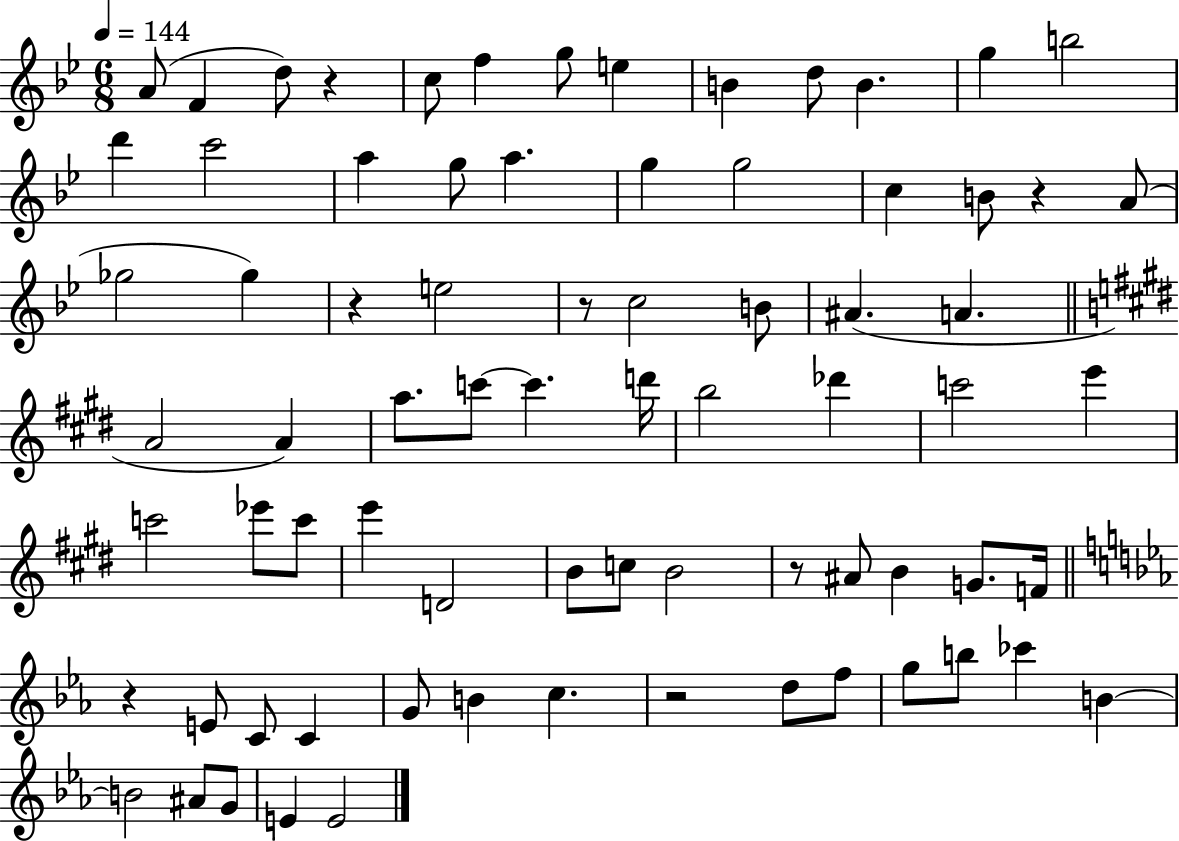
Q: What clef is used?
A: treble